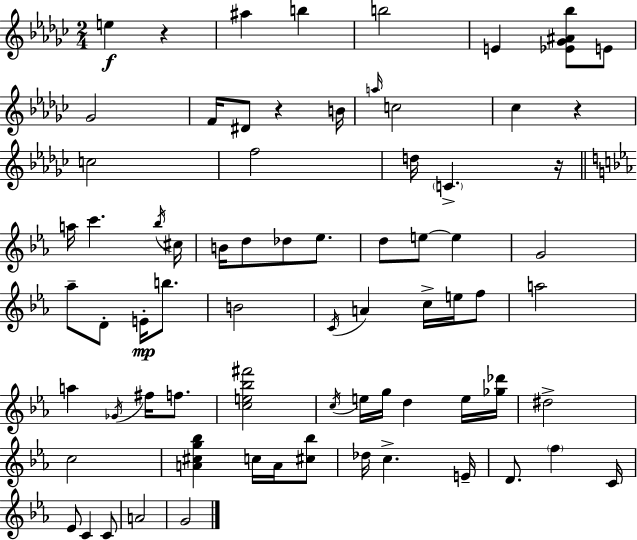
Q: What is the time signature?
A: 2/4